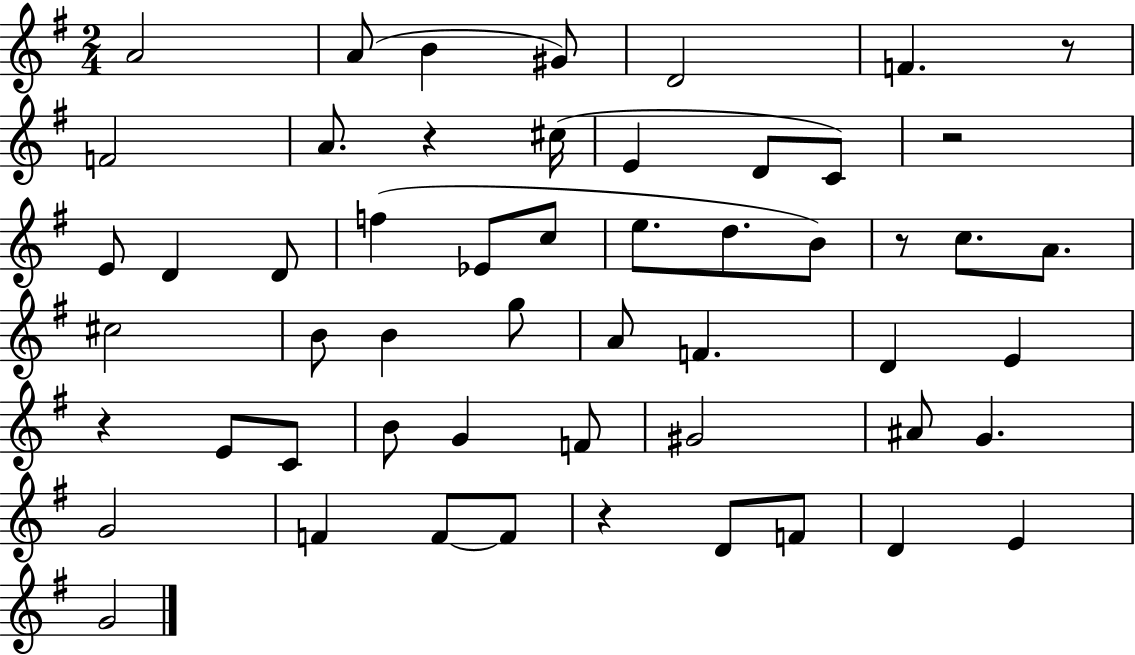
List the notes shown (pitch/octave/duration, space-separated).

A4/h A4/e B4/q G#4/e D4/h F4/q. R/e F4/h A4/e. R/q C#5/s E4/q D4/e C4/e R/h E4/e D4/q D4/e F5/q Eb4/e C5/e E5/e. D5/e. B4/e R/e C5/e. A4/e. C#5/h B4/e B4/q G5/e A4/e F4/q. D4/q E4/q R/q E4/e C4/e B4/e G4/q F4/e G#4/h A#4/e G4/q. G4/h F4/q F4/e F4/e R/q D4/e F4/e D4/q E4/q G4/h